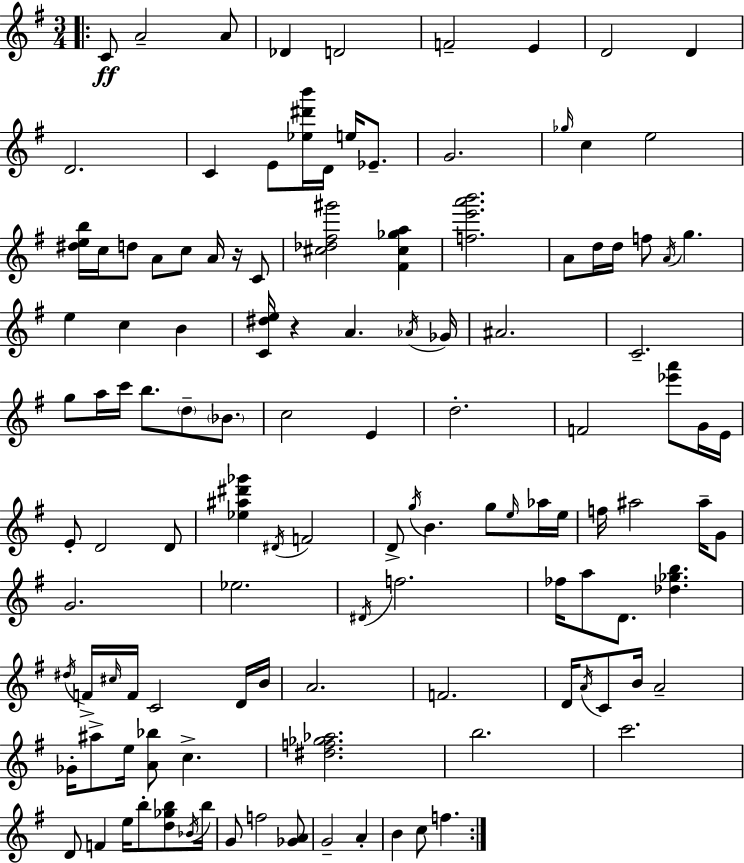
{
  \clef treble
  \numericTimeSignature
  \time 3/4
  \key g \major
  \repeat volta 2 { \bar ".|:" c'8\ff a'2-- a'8 | des'4 d'2 | f'2-- e'4 | d'2 d'4 | \break d'2. | c'4 e'8 <ees'' dis''' b'''>16 d'16 e''16 ees'8.-- | g'2. | \grace { ges''16 } c''4 e''2 | \break <dis'' e'' b''>16 c''16 d''8 a'8 c''8 a'16 r16 c'8 | <cis'' des'' fis'' gis'''>2 <fis' cis'' ges'' a''>4 | <f'' e''' a''' b'''>2. | a'8 d''16 d''16 f''8 \acciaccatura { a'16 } g''4. | \break e''4 c''4 b'4 | <c' dis'' e''>16 r4 a'4. \acciaccatura { aes'16 } ges'16 | ais'2. | c'2.-- | \break g''8 a''16 c'''16 b''8. \parenthesize d''8-- \parenthesize bes'8. | c''2 e'4 | d''2.-. | f'2 <ees''' a'''>8 g'16 e'16 | \break e'8-. d'2 d'8 | <ees'' ais'' dis''' ges'''>4 \acciaccatura { dis'16 } f'2 | d'8-> \acciaccatura { g''16 } b'4. g''8 \grace { e''16 } aes''16 e''16 | f''16 ais''2 ais''16-- g'8 | \break g'2. | ees''2. | \acciaccatura { dis'16 } f''2. | fes''16 a''8 d'8. <des'' ges'' b''>4. | \break \acciaccatura { dis''16 } f'16-> \grace { cis''16 } f'16 c'2 d'16 b'16 | a'2. | f'2. | d'16 \acciaccatura { a'16 } c'8 b'16 a'2-- | \break ges'16-. ais''8-> e''16 <a' bes''>8 c''4.-> | <dis'' f'' ges'' aes''>2. | b''2. | c'''2. | \break d'8 f'4 e''16 b''8-. <d'' ges'' b''>8 \acciaccatura { bes'16 } b''16 | g'8 f''2 <ges' a'>8 | g'2-- a'4-. | b'4 c''8 f''4. | \break }
}